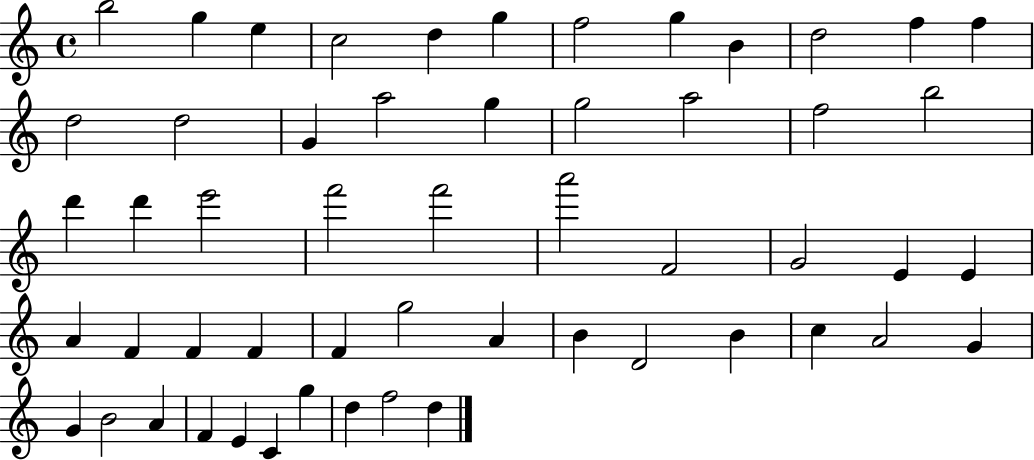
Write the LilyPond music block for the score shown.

{
  \clef treble
  \time 4/4
  \defaultTimeSignature
  \key c \major
  b''2 g''4 e''4 | c''2 d''4 g''4 | f''2 g''4 b'4 | d''2 f''4 f''4 | \break d''2 d''2 | g'4 a''2 g''4 | g''2 a''2 | f''2 b''2 | \break d'''4 d'''4 e'''2 | f'''2 f'''2 | a'''2 f'2 | g'2 e'4 e'4 | \break a'4 f'4 f'4 f'4 | f'4 g''2 a'4 | b'4 d'2 b'4 | c''4 a'2 g'4 | \break g'4 b'2 a'4 | f'4 e'4 c'4 g''4 | d''4 f''2 d''4 | \bar "|."
}